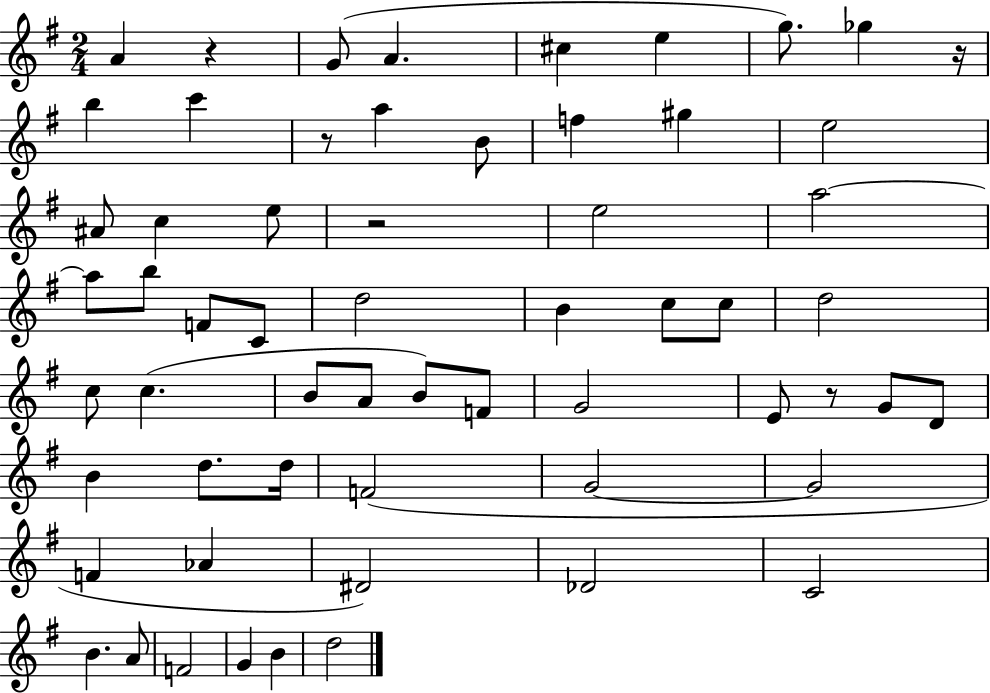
A4/q R/q G4/e A4/q. C#5/q E5/q G5/e. Gb5/q R/s B5/q C6/q R/e A5/q B4/e F5/q G#5/q E5/h A#4/e C5/q E5/e R/h E5/h A5/h A5/e B5/e F4/e C4/e D5/h B4/q C5/e C5/e D5/h C5/e C5/q. B4/e A4/e B4/e F4/e G4/h E4/e R/e G4/e D4/e B4/q D5/e. D5/s F4/h G4/h G4/h F4/q Ab4/q D#4/h Db4/h C4/h B4/q. A4/e F4/h G4/q B4/q D5/h